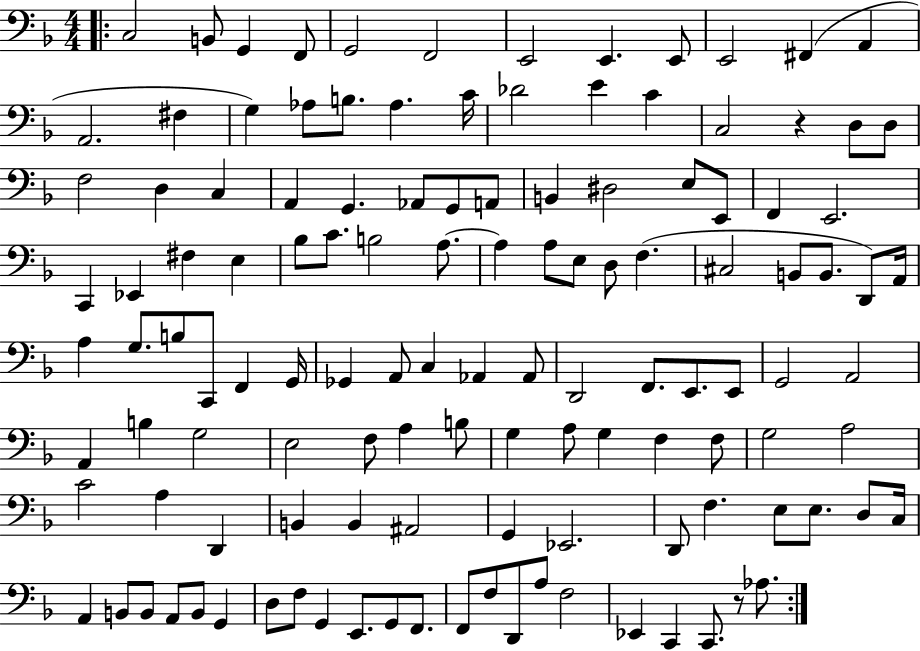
C3/h B2/e G2/q F2/e G2/h F2/h E2/h E2/q. E2/e E2/h F#2/q A2/q A2/h. F#3/q G3/q Ab3/e B3/e. Ab3/q. C4/s Db4/h E4/q C4/q C3/h R/q D3/e D3/e F3/h D3/q C3/q A2/q G2/q. Ab2/e G2/e A2/e B2/q D#3/h E3/e E2/e F2/q E2/h. C2/q Eb2/q F#3/q E3/q Bb3/e C4/e. B3/h A3/e. A3/q A3/e E3/e D3/e F3/q. C#3/h B2/e B2/e. D2/e A2/s A3/q G3/e. B3/e C2/e F2/q G2/s Gb2/q A2/e C3/q Ab2/q Ab2/e D2/h F2/e. E2/e. E2/e G2/h A2/h A2/q B3/q G3/h E3/h F3/e A3/q B3/e G3/q A3/e G3/q F3/q F3/e G3/h A3/h C4/h A3/q D2/q B2/q B2/q A#2/h G2/q Eb2/h. D2/e F3/q. E3/e E3/e. D3/e C3/s A2/q B2/e B2/e A2/e B2/e G2/q D3/e F3/e G2/q E2/e. G2/e F2/e. F2/e F3/e D2/e A3/e F3/h Eb2/q C2/q C2/e. R/e Ab3/e.